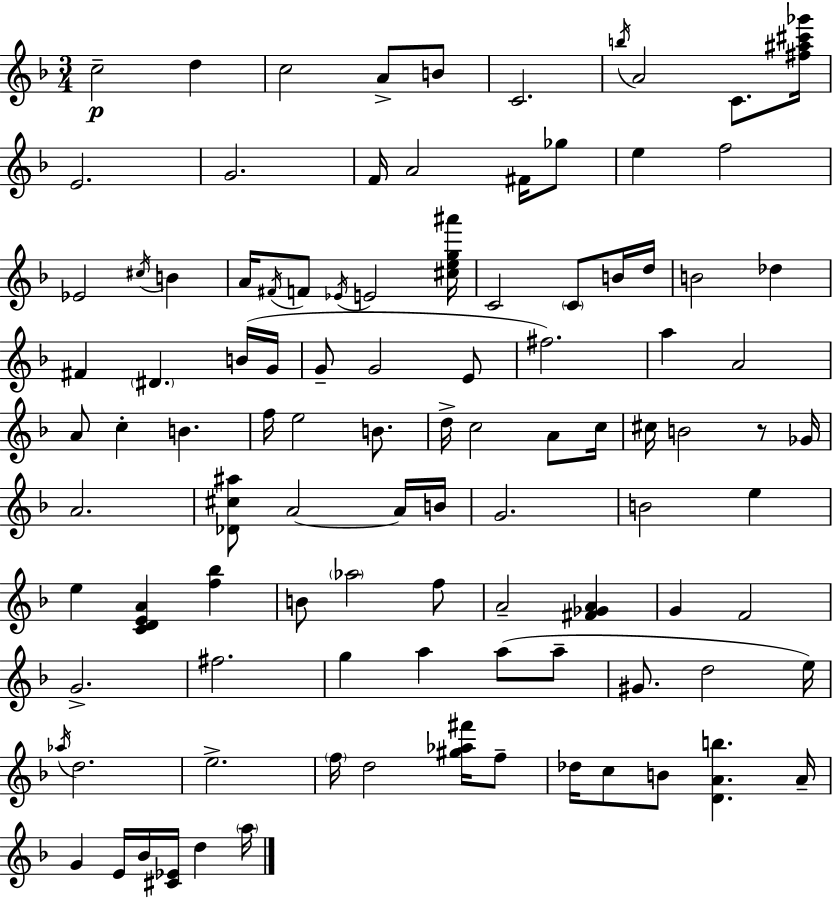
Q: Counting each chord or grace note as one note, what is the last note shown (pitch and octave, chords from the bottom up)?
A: A5